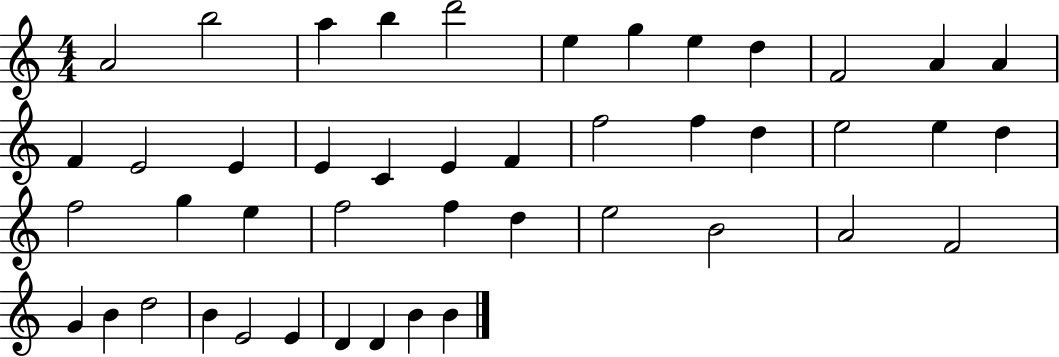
{
  \clef treble
  \numericTimeSignature
  \time 4/4
  \key c \major
  a'2 b''2 | a''4 b''4 d'''2 | e''4 g''4 e''4 d''4 | f'2 a'4 a'4 | \break f'4 e'2 e'4 | e'4 c'4 e'4 f'4 | f''2 f''4 d''4 | e''2 e''4 d''4 | \break f''2 g''4 e''4 | f''2 f''4 d''4 | e''2 b'2 | a'2 f'2 | \break g'4 b'4 d''2 | b'4 e'2 e'4 | d'4 d'4 b'4 b'4 | \bar "|."
}